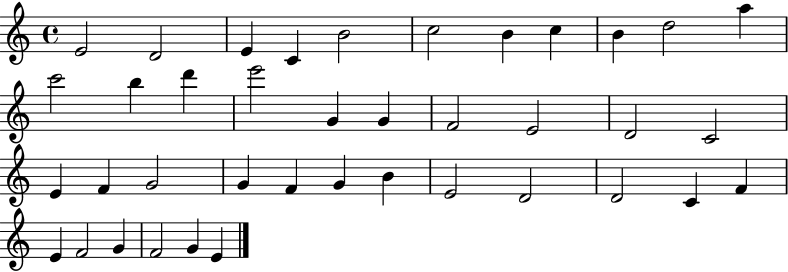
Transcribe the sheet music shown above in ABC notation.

X:1
T:
M:C
L:1/8
K:C
E4 D4 | E2 C2 B4 | c4 B2 c2 | B2 d4 a2 |
c'4 b2 d'2 | e'4 G2 G2 | F4 E4 | D4 C4 |
E2 F2 G4 | G2 F2 G2 B2 | E4 D4 | D4 C2 F2 |
E2 F4 G2 | F4 G2 E2 |]